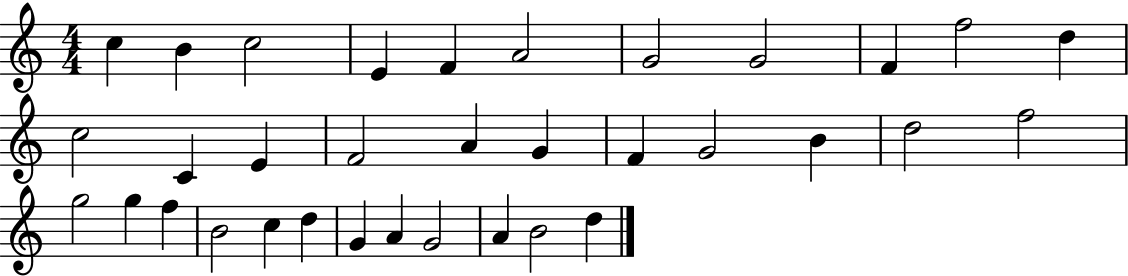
X:1
T:
M:4/4
L:1/8
K:C
c2 B2 c4 | E2 F2 A4 | G4 G4 | F2 f4 d2 |
c4 C2 E2 | F4 A2 G2 | F2 G4 B2 | d4 f4 |
g4 g2 f2 | B4 c2 d2 | G2 A2 G4 | A2 B4 d2 |]